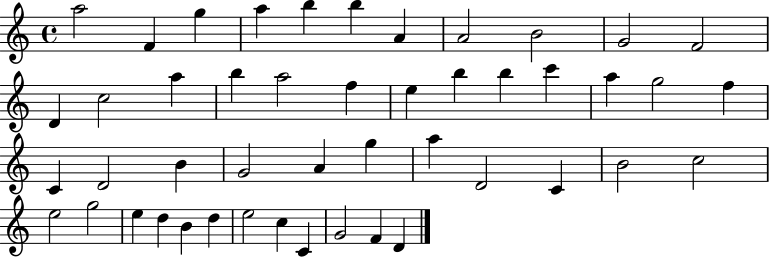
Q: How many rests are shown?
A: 0